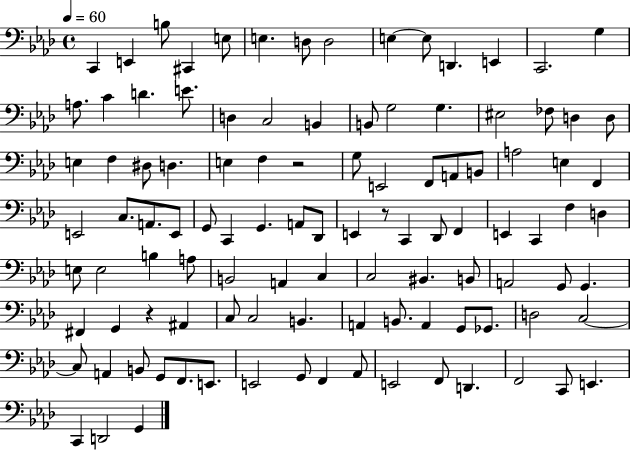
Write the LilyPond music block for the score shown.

{
  \clef bass
  \time 4/4
  \defaultTimeSignature
  \key aes \major
  \tempo 4 = 60
  c,4 e,4 b8 cis,4 e8 | e4. d8 d2 | e4~ e8 d,4. e,4 | c,2. g4 | \break a8. c'4 d'4. e'8. | d4 c2 b,4 | b,8 g2 g4. | eis2 fes8 d4 d8 | \break e4 f4 dis8 d4. | e4 f4 r2 | g8 e,2 f,8 a,8 b,8 | a2 e4 f,4 | \break e,2 c8. a,8. e,8 | g,8 c,4 g,4. a,8 des,8 | e,4 r8 c,4 des,8 f,4 | e,4 c,4 f4 d4 | \break e8 e2 b4 a8 | b,2 a,4 c4 | c2 bis,4. b,8 | a,2 g,8 g,4. | \break fis,4 g,4 r4 ais,4 | c8 c2 b,4. | a,4 b,8. a,4 g,8 ges,8. | d2 c2~ | \break c8 a,4 b,8 g,8 f,8. e,8. | e,2 g,8 f,4 aes,8 | e,2 f,8 d,4. | f,2 c,8 e,4. | \break c,4 d,2 g,4 | \bar "|."
}